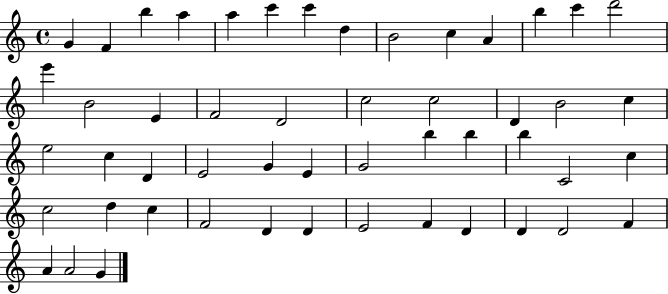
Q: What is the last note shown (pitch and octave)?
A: G4